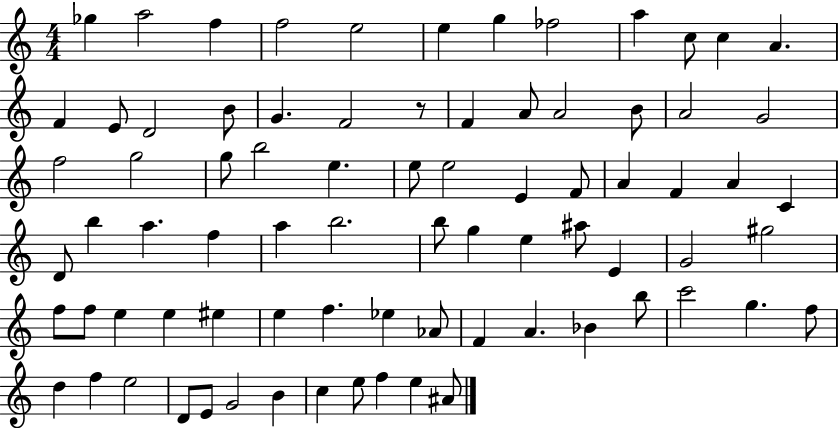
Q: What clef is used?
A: treble